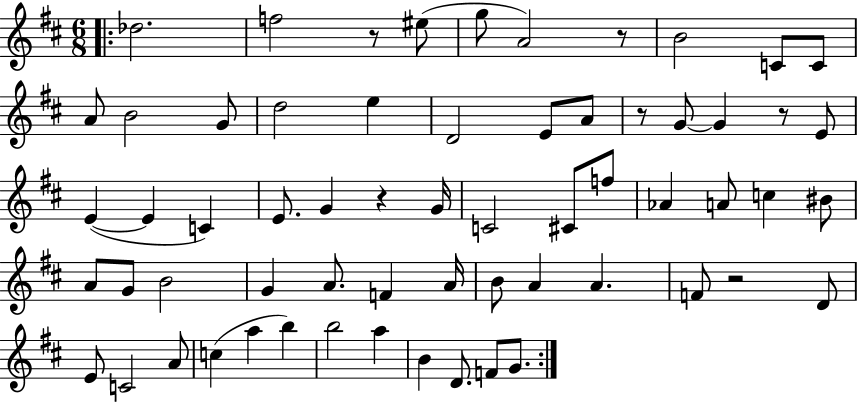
X:1
T:
M:6/8
L:1/8
K:D
|: _d6 | =f4 z (^e | g A4) z | B4 =C =C |
A B4 G | d4 e2 | D4 E A | z G- G2 z E |
(E2- E2 =C2) | E3/2 G2 z2 G/2 | =C4 ^C =f | _A2 =A =c2 ^B |
A G B4 | G2 A3/2 =F2 A/2 | B A2 A3 | =F z4 D |
E =C4 A | (=c2 a2 b2) | b4 a2 | B2 D3/2 =F G3/2 :|